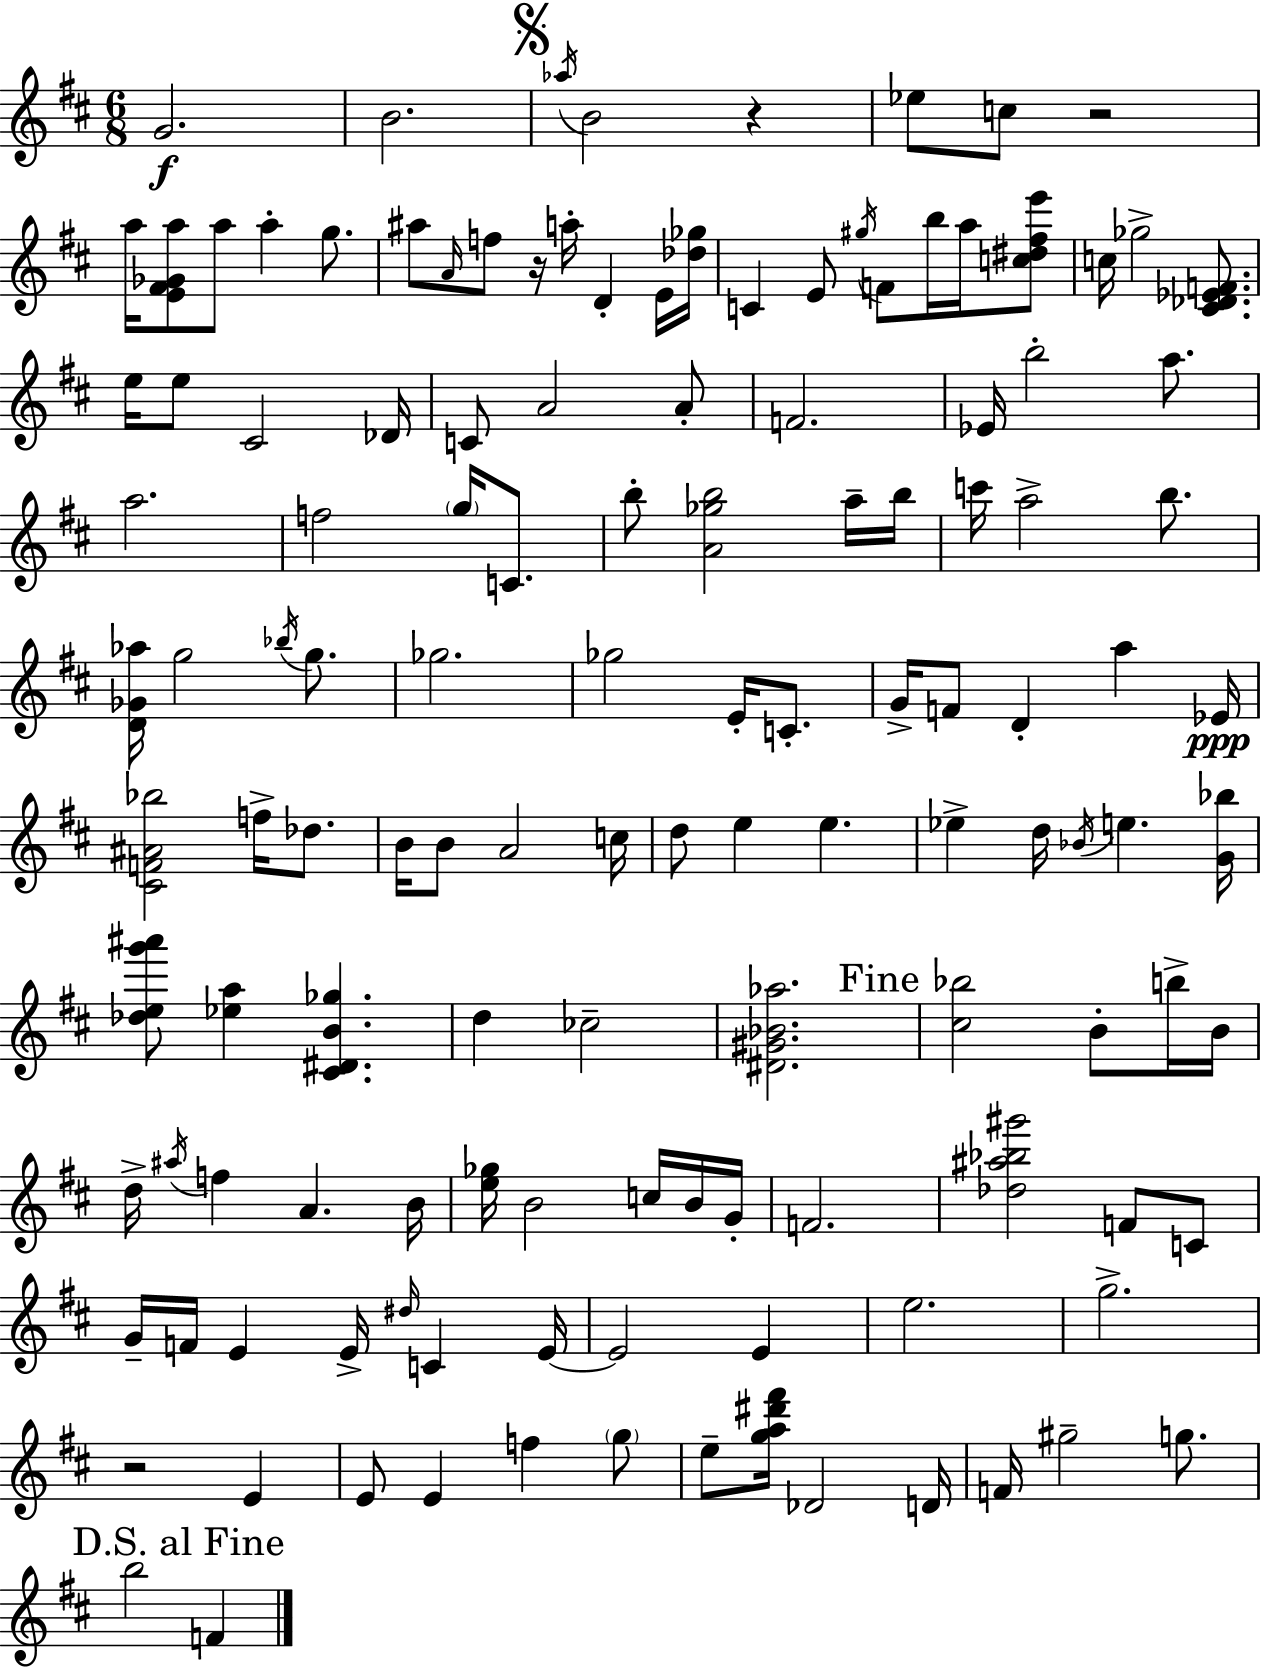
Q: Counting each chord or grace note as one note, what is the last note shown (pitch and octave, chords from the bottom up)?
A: F4